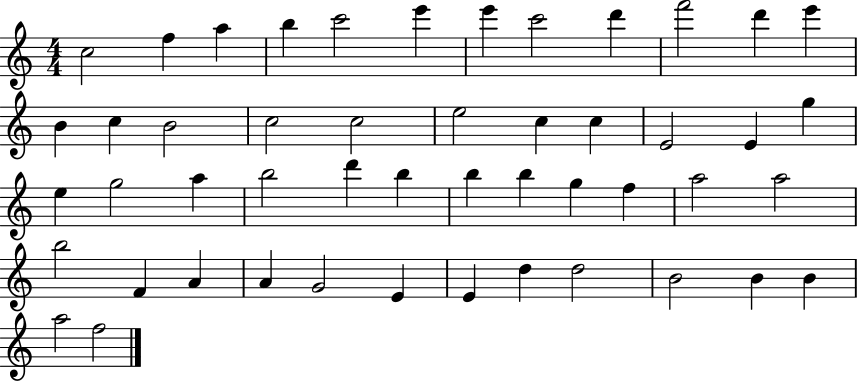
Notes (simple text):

C5/h F5/q A5/q B5/q C6/h E6/q E6/q C6/h D6/q F6/h D6/q E6/q B4/q C5/q B4/h C5/h C5/h E5/h C5/q C5/q E4/h E4/q G5/q E5/q G5/h A5/q B5/h D6/q B5/q B5/q B5/q G5/q F5/q A5/h A5/h B5/h F4/q A4/q A4/q G4/h E4/q E4/q D5/q D5/h B4/h B4/q B4/q A5/h F5/h